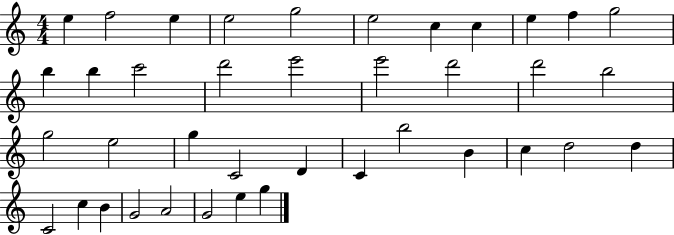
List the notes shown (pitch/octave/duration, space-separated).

E5/q F5/h E5/q E5/h G5/h E5/h C5/q C5/q E5/q F5/q G5/h B5/q B5/q C6/h D6/h E6/h E6/h D6/h D6/h B5/h G5/h E5/h G5/q C4/h D4/q C4/q B5/h B4/q C5/q D5/h D5/q C4/h C5/q B4/q G4/h A4/h G4/h E5/q G5/q